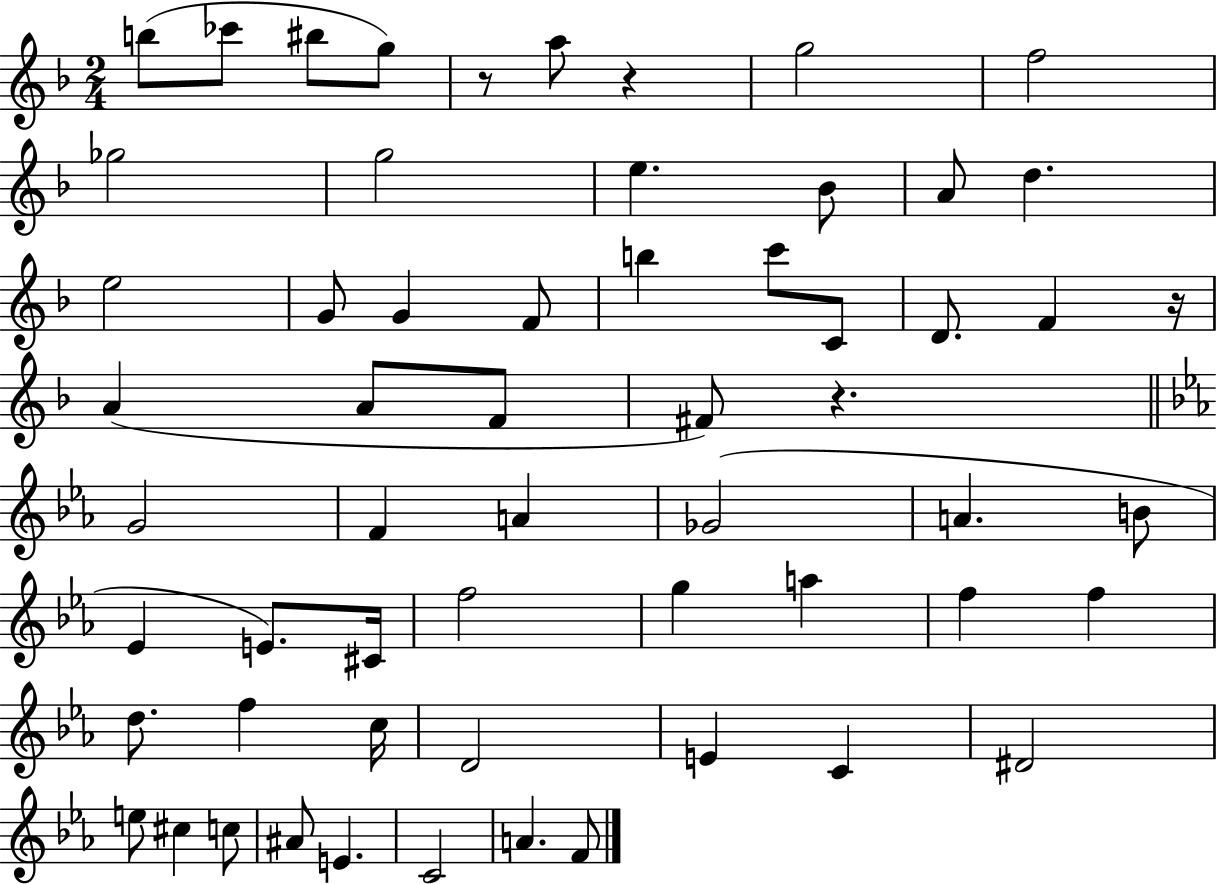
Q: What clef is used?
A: treble